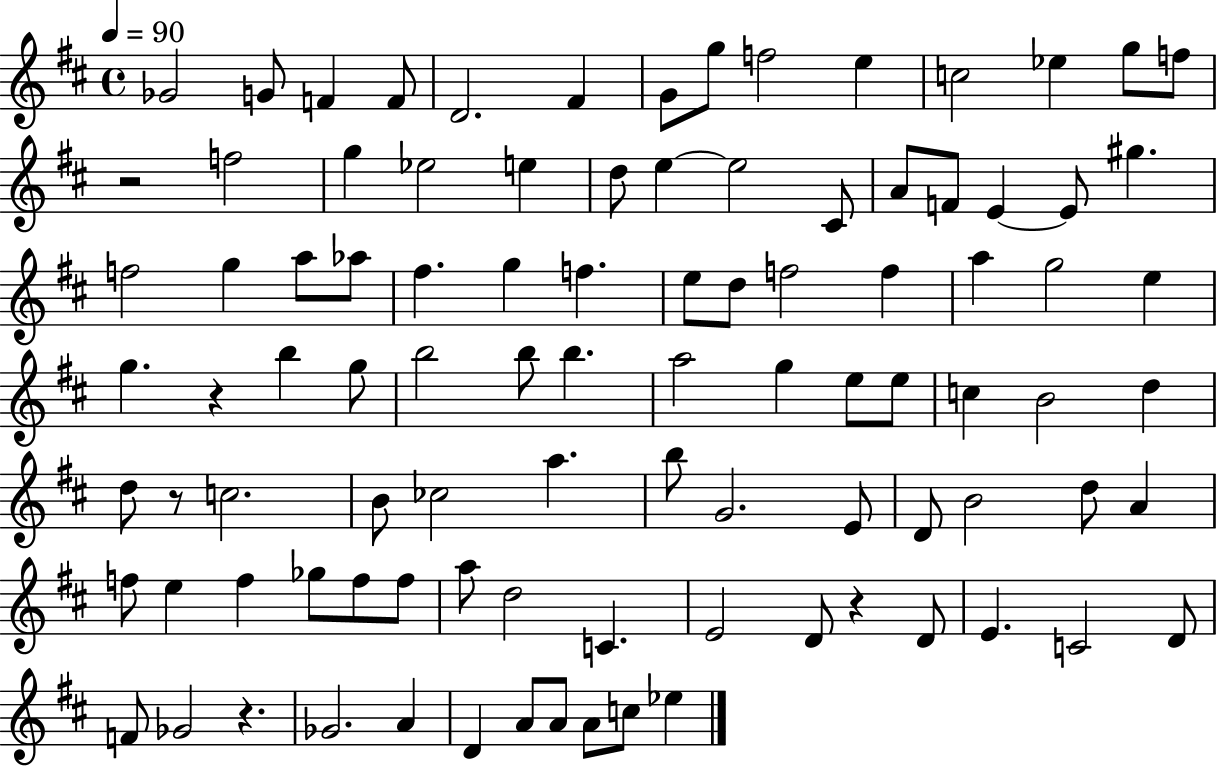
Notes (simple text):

Gb4/h G4/e F4/q F4/e D4/h. F#4/q G4/e G5/e F5/h E5/q C5/h Eb5/q G5/e F5/e R/h F5/h G5/q Eb5/h E5/q D5/e E5/q E5/h C#4/e A4/e F4/e E4/q E4/e G#5/q. F5/h G5/q A5/e Ab5/e F#5/q. G5/q F5/q. E5/e D5/e F5/h F5/q A5/q G5/h E5/q G5/q. R/q B5/q G5/e B5/h B5/e B5/q. A5/h G5/q E5/e E5/e C5/q B4/h D5/q D5/e R/e C5/h. B4/e Cb5/h A5/q. B5/e G4/h. E4/e D4/e B4/h D5/e A4/q F5/e E5/q F5/q Gb5/e F5/e F5/e A5/e D5/h C4/q. E4/h D4/e R/q D4/e E4/q. C4/h D4/e F4/e Gb4/h R/q. Gb4/h. A4/q D4/q A4/e A4/e A4/e C5/e Eb5/q